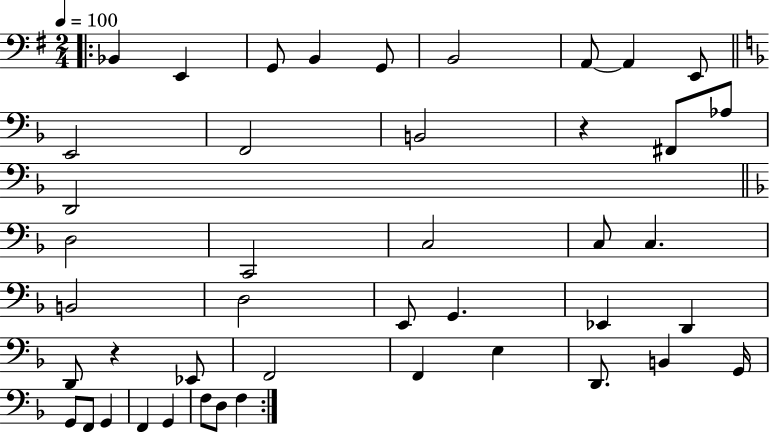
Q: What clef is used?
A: bass